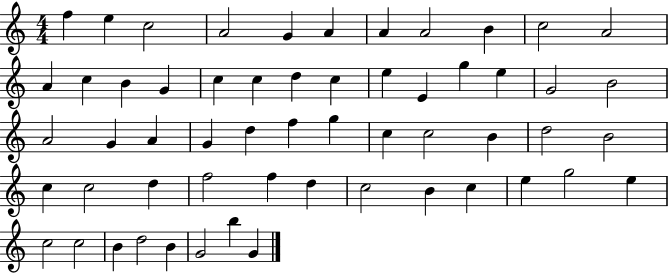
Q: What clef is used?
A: treble